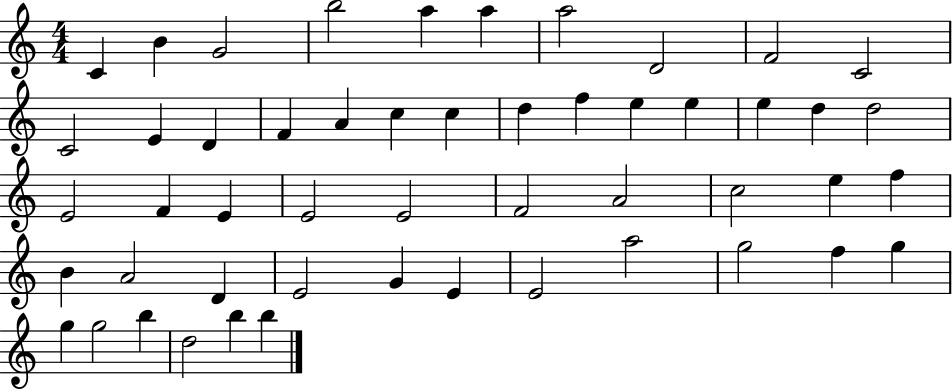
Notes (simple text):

C4/q B4/q G4/h B5/h A5/q A5/q A5/h D4/h F4/h C4/h C4/h E4/q D4/q F4/q A4/q C5/q C5/q D5/q F5/q E5/q E5/q E5/q D5/q D5/h E4/h F4/q E4/q E4/h E4/h F4/h A4/h C5/h E5/q F5/q B4/q A4/h D4/q E4/h G4/q E4/q E4/h A5/h G5/h F5/q G5/q G5/q G5/h B5/q D5/h B5/q B5/q